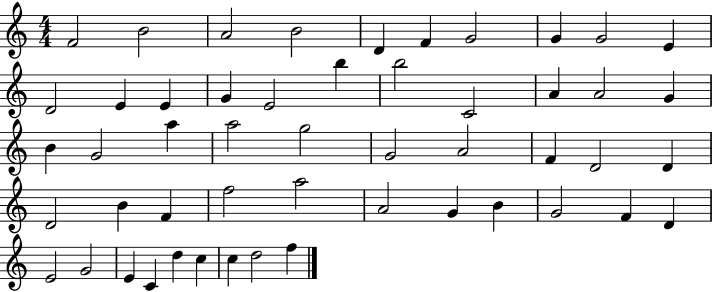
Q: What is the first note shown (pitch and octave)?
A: F4